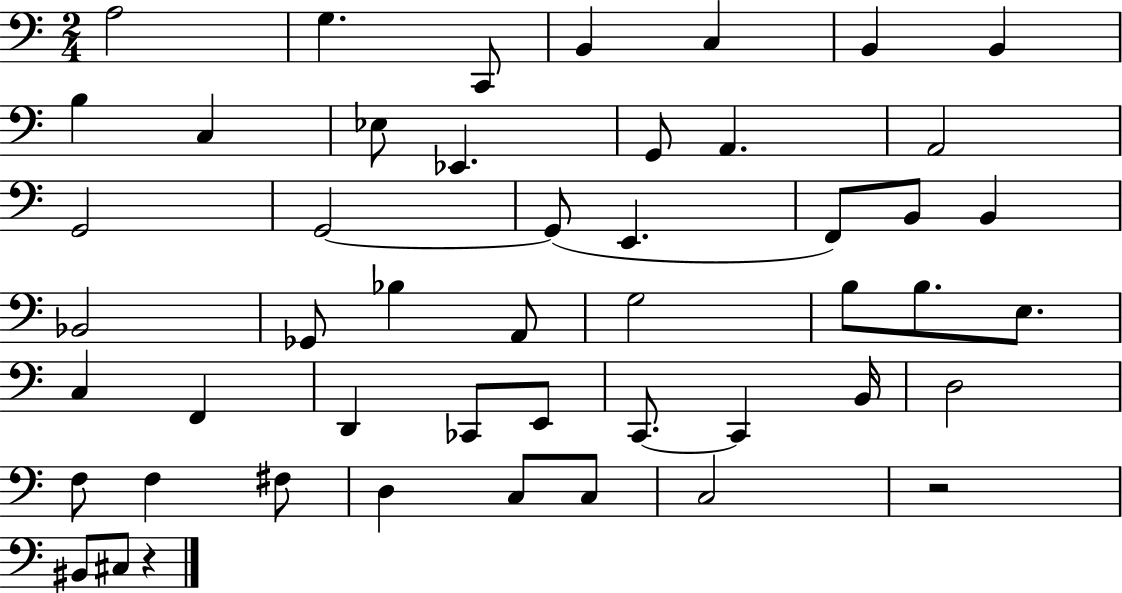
{
  \clef bass
  \numericTimeSignature
  \time 2/4
  \key c \major
  a2 | g4. c,8 | b,4 c4 | b,4 b,4 | \break b4 c4 | ees8 ees,4. | g,8 a,4. | a,2 | \break g,2 | g,2~ | g,8( e,4. | f,8) b,8 b,4 | \break bes,2 | ges,8 bes4 a,8 | g2 | b8 b8. e8. | \break c4 f,4 | d,4 ces,8 e,8 | c,8.~ c,4 b,16 | d2 | \break f8 f4 fis8 | d4 c8 c8 | c2 | r2 | \break bis,8 cis8 r4 | \bar "|."
}